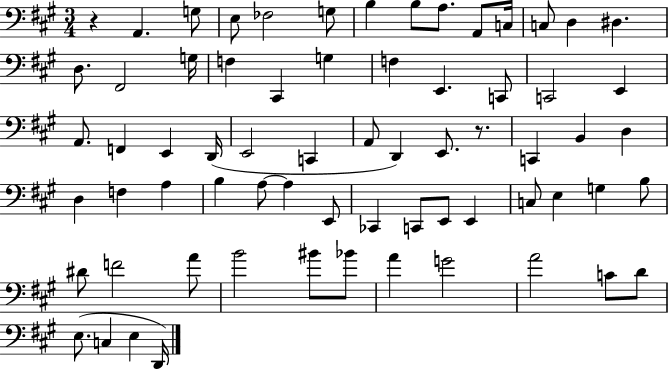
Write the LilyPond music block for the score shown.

{
  \clef bass
  \numericTimeSignature
  \time 3/4
  \key a \major
  r4 a,4. g8 | e8 fes2 g8 | b4 b8 a8. a,8 c16 | c8 d4 dis4. | \break d8. fis,2 g16 | f4 cis,4 g4 | f4 e,4. c,8 | c,2 e,4 | \break a,8. f,4 e,4 d,16( | e,2 c,4 | a,8 d,4) e,8. r8. | c,4 b,4 d4 | \break d4 f4 a4 | b4 a8~ a4 e,8 | ces,4 c,8 e,8 e,4 | c8 e4 g4 b8 | \break dis'8 f'2 a'8 | b'2 bis'8 bes'8 | a'4 g'2 | a'2 c'8 d'8 | \break e8.( c4 e4 d,16) | \bar "|."
}